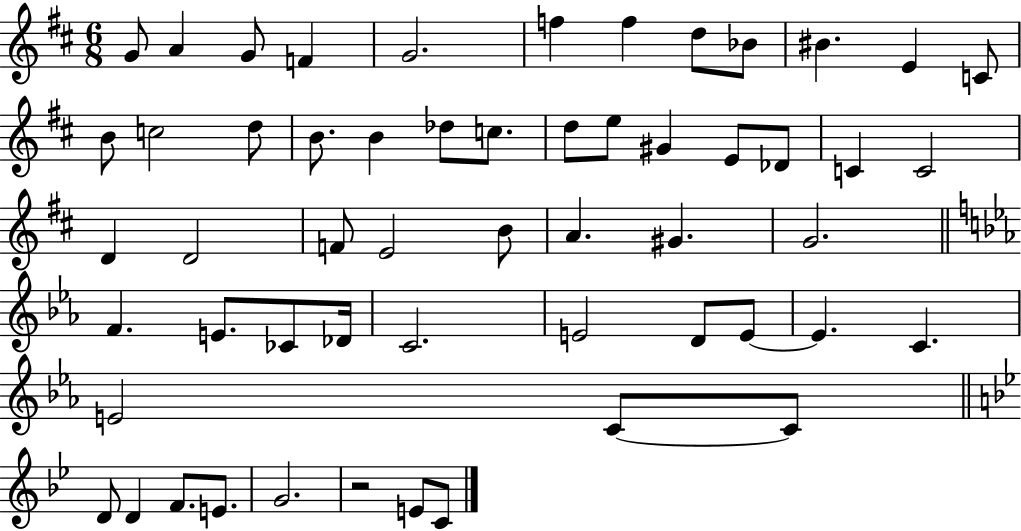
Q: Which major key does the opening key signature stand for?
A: D major